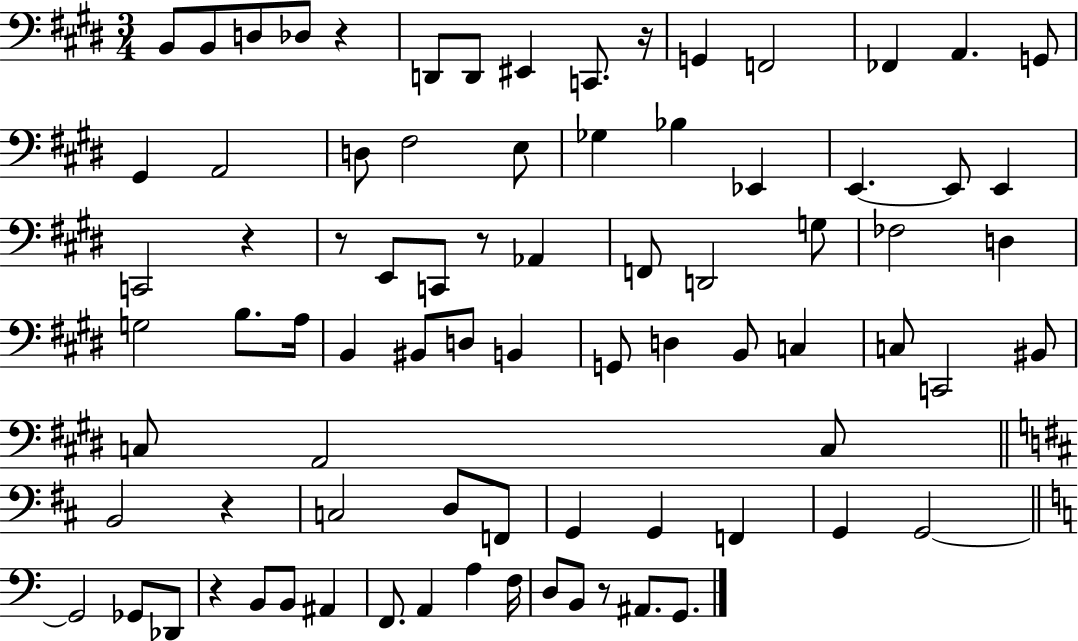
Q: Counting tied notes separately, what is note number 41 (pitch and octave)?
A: G2